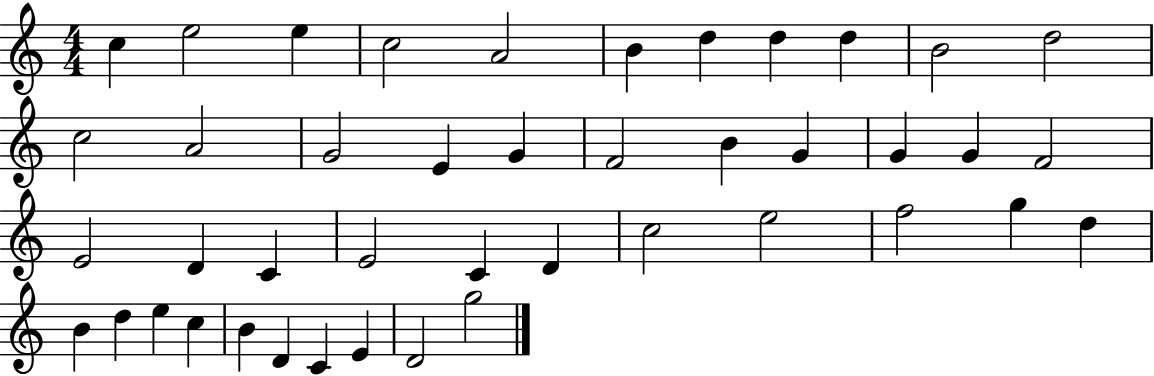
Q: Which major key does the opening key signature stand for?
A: C major